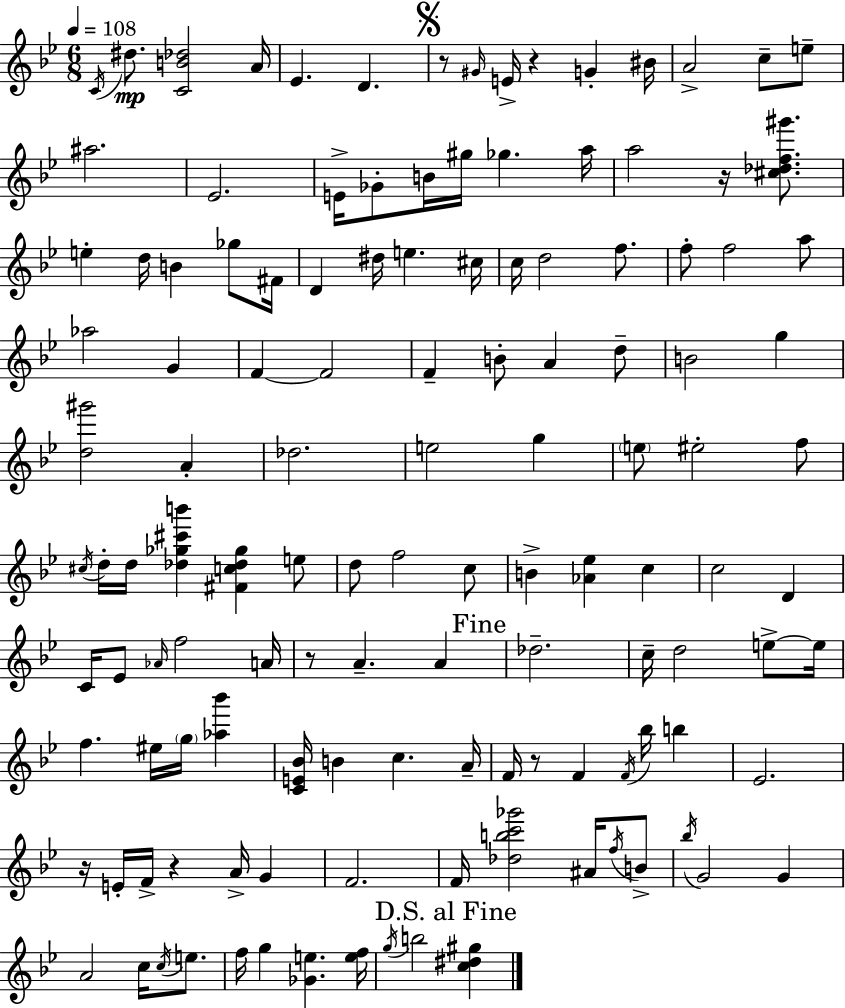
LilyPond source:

{
  \clef treble
  \numericTimeSignature
  \time 6/8
  \key bes \major
  \tempo 4 = 108
  \acciaccatura { c'16 }\mp dis''8. <c' b' des''>2 a'16 | ees'4. d'4. | \mark \markup { \musicglyph "scripts.segno" } r8 \grace { gis'16 } e'16-> r4 g'4-. bis'16 | a'2-> c''8-- e''8-- | \break ais''2. | ees'2. | e'16-> ges'8-. b'16 gis''16 ges''4. a''16 | a''2 r16 <cis'' des'' f'' gis'''>8. | \break e''4-. d''16 b'4 ges''8 fis'16 | d'4 dis''16 e''4. cis''16 | c''16 d''2 f''8. | f''8-. f''2 a''8 | \break aes''2 g'4 | f'4~ f'2 | f'4-- b'8-. a'4 d''8-- | b'2 g''4 | \break <d'' gis'''>2 a'4-. | des''2. | e''2 g''4 | \parenthesize e''8 eis''2-. f''8 | \break \acciaccatura { cis''16 } d''16-. d''16 <des'' ges'' cis''' b'''>4 <fis' c'' des'' ges''>4 e''8 | d''8 f''2 c''8 | b'4-> <aes' ees''>4 c''4 | c''2 d'4 | \break c'16 ees'8 \grace { aes'16 } f''2 a'16 | r8 a'4.-- a'4 | \once \override Score.RehearsalMark.break-visibility = #begin-of-line-invisible \once \override Score.RehearsalMark.self-alignment-X = #RIGHT \mark "Fine" des''2.-- | c''16-- d''2 e''8->~ e''16 | \break f''4. eis''16 \parenthesize g''16 <aes'' bes'''>4 | <c' e' bes'>16 b'4 c''4. a'16-- | f'16 r8 f'4 \acciaccatura { f'16 } bes''16 b''4 | ees'2. | \break r16 e'16-. f'16-> r4 a'16-> g'4 | f'2. | f'16 <des'' b'' c''' ges'''>2 ais'16 \acciaccatura { f''16 } b'8-> | \acciaccatura { bes''16 } g'2 g'4 | \break a'2 c''16 \acciaccatura { c''16 } e''8. | f''16 g''4 <ges' e''>4. <e'' f''>16 | \acciaccatura { g''16 } b''2 <c'' dis'' gis''>4 | \once \override Score.RehearsalMark.break-visibility = #begin-of-line-invisible \once \override Score.RehearsalMark.self-alignment-X = #RIGHT \mark "D.S. al Fine" \bar "|."
}